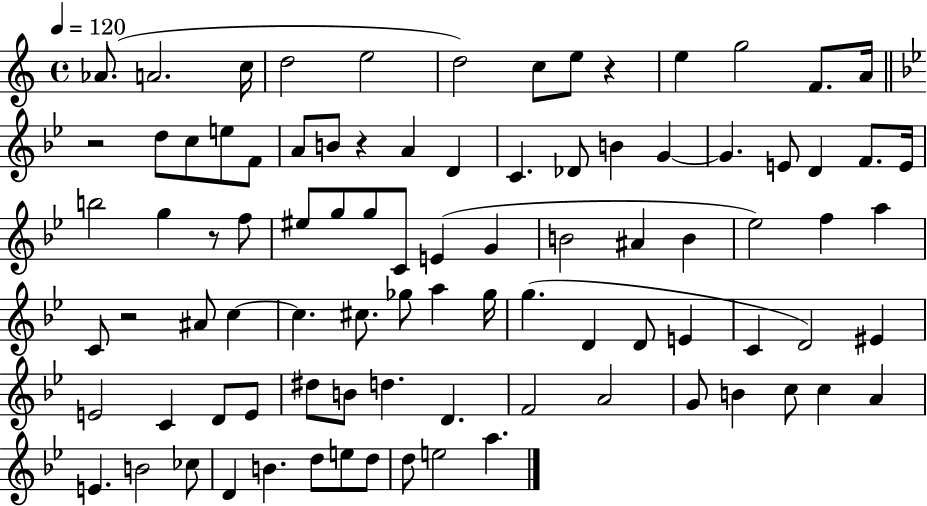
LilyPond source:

{
  \clef treble
  \time 4/4
  \defaultTimeSignature
  \key c \major
  \tempo 4 = 120
  aes'8.( a'2. c''16 | d''2 e''2 | d''2) c''8 e''8 r4 | e''4 g''2 f'8. a'16 | \break \bar "||" \break \key bes \major r2 d''8 c''8 e''8 f'8 | a'8 b'8 r4 a'4 d'4 | c'4. des'8 b'4 g'4~ | g'4. e'8 d'4 f'8. e'16 | \break b''2 g''4 r8 f''8 | eis''8 g''8 g''8 c'8 e'4( g'4 | b'2 ais'4 b'4 | ees''2) f''4 a''4 | \break c'8 r2 ais'8 c''4~ | c''4. cis''8. ges''8 a''4 ges''16 | g''4.( d'4 d'8 e'4 | c'4 d'2) eis'4 | \break e'2 c'4 d'8 e'8 | dis''8 b'8 d''4. d'4. | f'2 a'2 | g'8 b'4 c''8 c''4 a'4 | \break e'4. b'2 ces''8 | d'4 b'4. d''8 e''8 d''8 | d''8 e''2 a''4. | \bar "|."
}